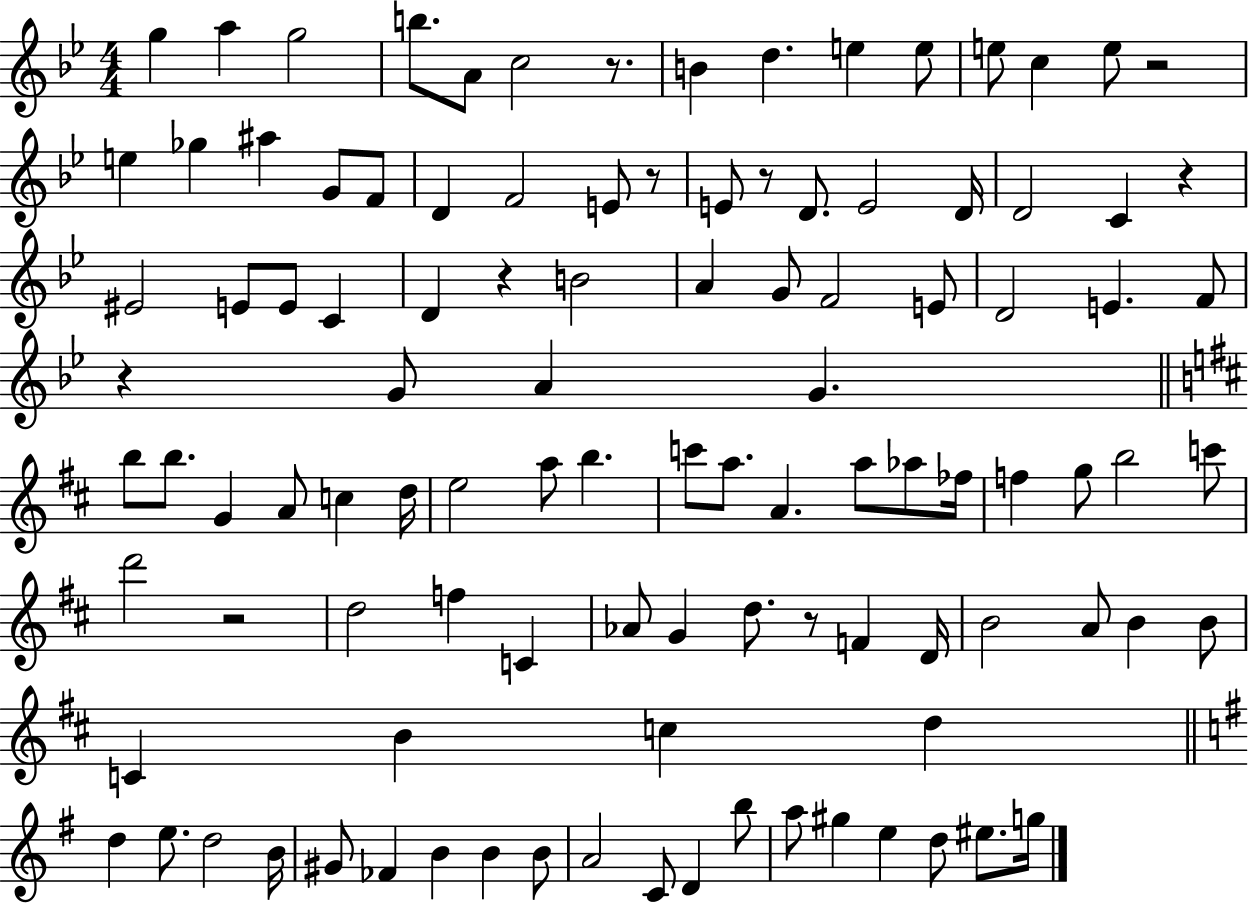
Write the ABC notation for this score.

X:1
T:
M:4/4
L:1/8
K:Bb
g2 a2 g4 | =b3/2 A c4 z3/2 | =B2 d3 =e2 =e | =e c2 =e z4 |
=e2 _g2 ^a2 =G F | D2 F4 =E z | =E z D3/2 =E4 D/2 | D4 C2 z2 |
^E4 =E =E C2 | D2 z2 =B4 | A2 G F4 =E | D4 =E3 F |
z2 G A2 G3 ||
K:D
b b3/2 G2 A =c2 d/2 | e4 a b3 | =c' a3/2 A3 a _a _f/2 | =f2 g b4 =c' |
d'4 z4 | d4 =f2 =C2 | _A G2 d3/2 z =F2 D/2 | B4 A B2 B |
=C2 B2 =c2 d2 ||
K:G
d2 e3/2 d4 B/2 | ^G _F2 B2 B2 B | A4 C D2 b | a ^g2 e2 d ^e3/2 =g/2 |]